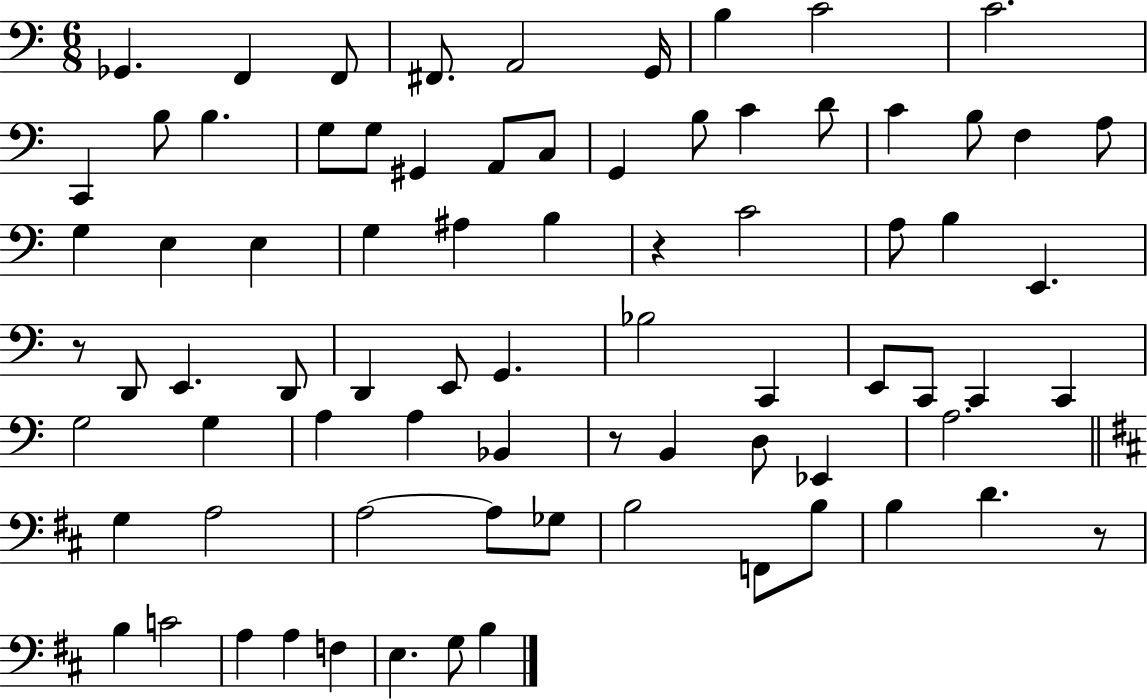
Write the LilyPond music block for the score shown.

{
  \clef bass
  \numericTimeSignature
  \time 6/8
  \key c \major
  ges,4. f,4 f,8 | fis,8. a,2 g,16 | b4 c'2 | c'2. | \break c,4 b8 b4. | g8 g8 gis,4 a,8 c8 | g,4 b8 c'4 d'8 | c'4 b8 f4 a8 | \break g4 e4 e4 | g4 ais4 b4 | r4 c'2 | a8 b4 e,4. | \break r8 d,8 e,4. d,8 | d,4 e,8 g,4. | bes2 c,4 | e,8 c,8 c,4 c,4 | \break g2 g4 | a4 a4 bes,4 | r8 b,4 d8 ees,4 | a2. | \break \bar "||" \break \key d \major g4 a2 | a2~ a8 ges8 | b2 f,8 b8 | b4 d'4. r8 | \break b4 c'2 | a4 a4 f4 | e4. g8 b4 | \bar "|."
}